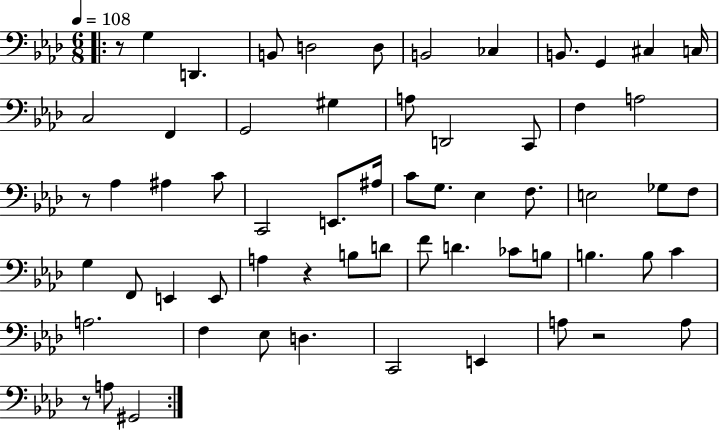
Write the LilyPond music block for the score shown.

{
  \clef bass
  \numericTimeSignature
  \time 6/8
  \key aes \major
  \tempo 4 = 108
  \repeat volta 2 { \bar ".|:" r8 g4 d,4. | b,8 d2 d8 | b,2 ces4 | b,8. g,4 cis4 c16 | \break c2 f,4 | g,2 gis4 | a8 d,2 c,8 | f4 a2 | \break r8 aes4 ais4 c'8 | c,2 e,8. ais16 | c'8 g8. ees4 f8. | e2 ges8 f8 | \break g4 f,8 e,4 e,8 | a4 r4 b8 d'8 | f'8 d'4. ces'8 b8 | b4. b8 c'4 | \break a2. | f4 ees8 d4. | c,2 e,4 | a8 r2 a8 | \break r8 a8 gis,2 | }
}